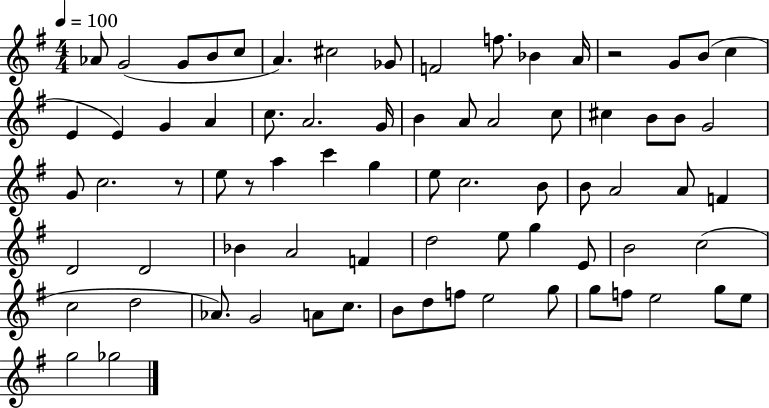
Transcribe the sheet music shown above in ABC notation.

X:1
T:
M:4/4
L:1/8
Q:1/4=100
K:G
_A (G4 G B c | A3) ^c4 _G | =F4 =f3/2 _B2 A/2 | z4 G (B c2 |
E2 E2) G2 A2 | c3/2 A6 G/2 | B2 A A4 c | ^c2 B B G4 |
G c6 z | e z a2 c'2 g2 | e c6 B | B A4 A =F2 |
D4 D4 | _B2 A4 =F2 | d4 e g2 E | B4 (c4 |
c4 d4 | _A3/2) G4 =A c3/2 | B d =f e4 g | g =f e4 g e |
g4 _g4 |]